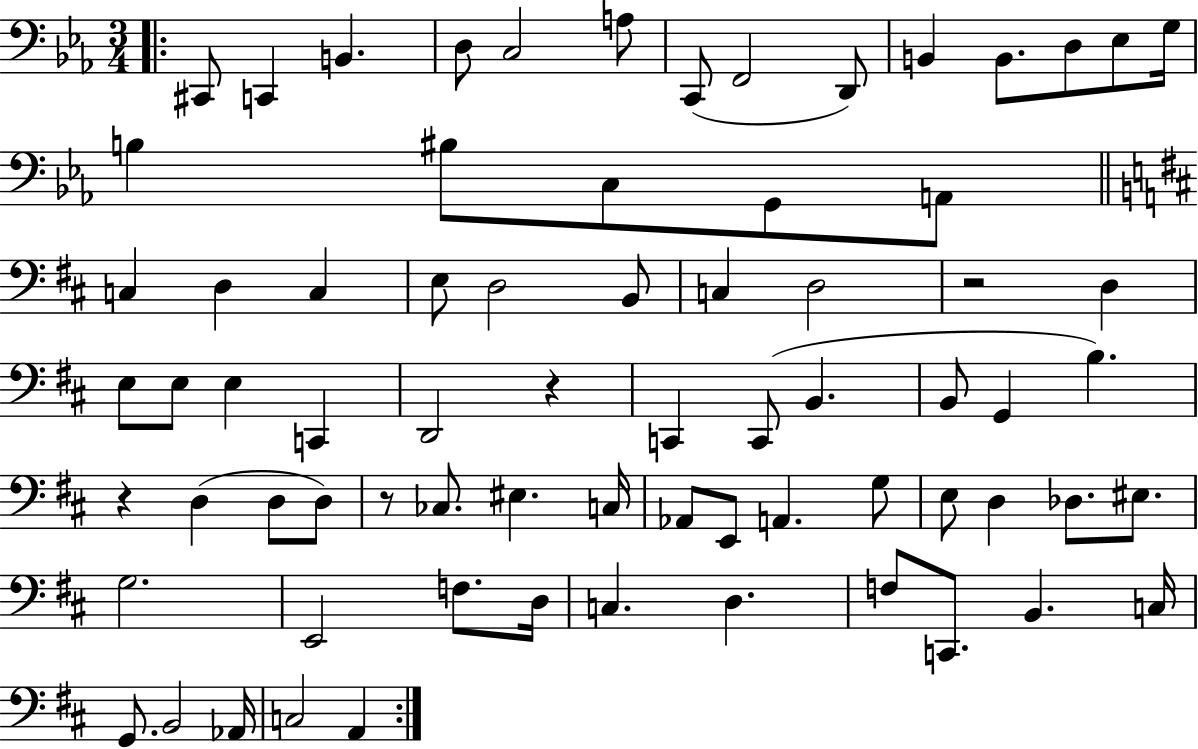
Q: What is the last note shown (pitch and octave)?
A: A2